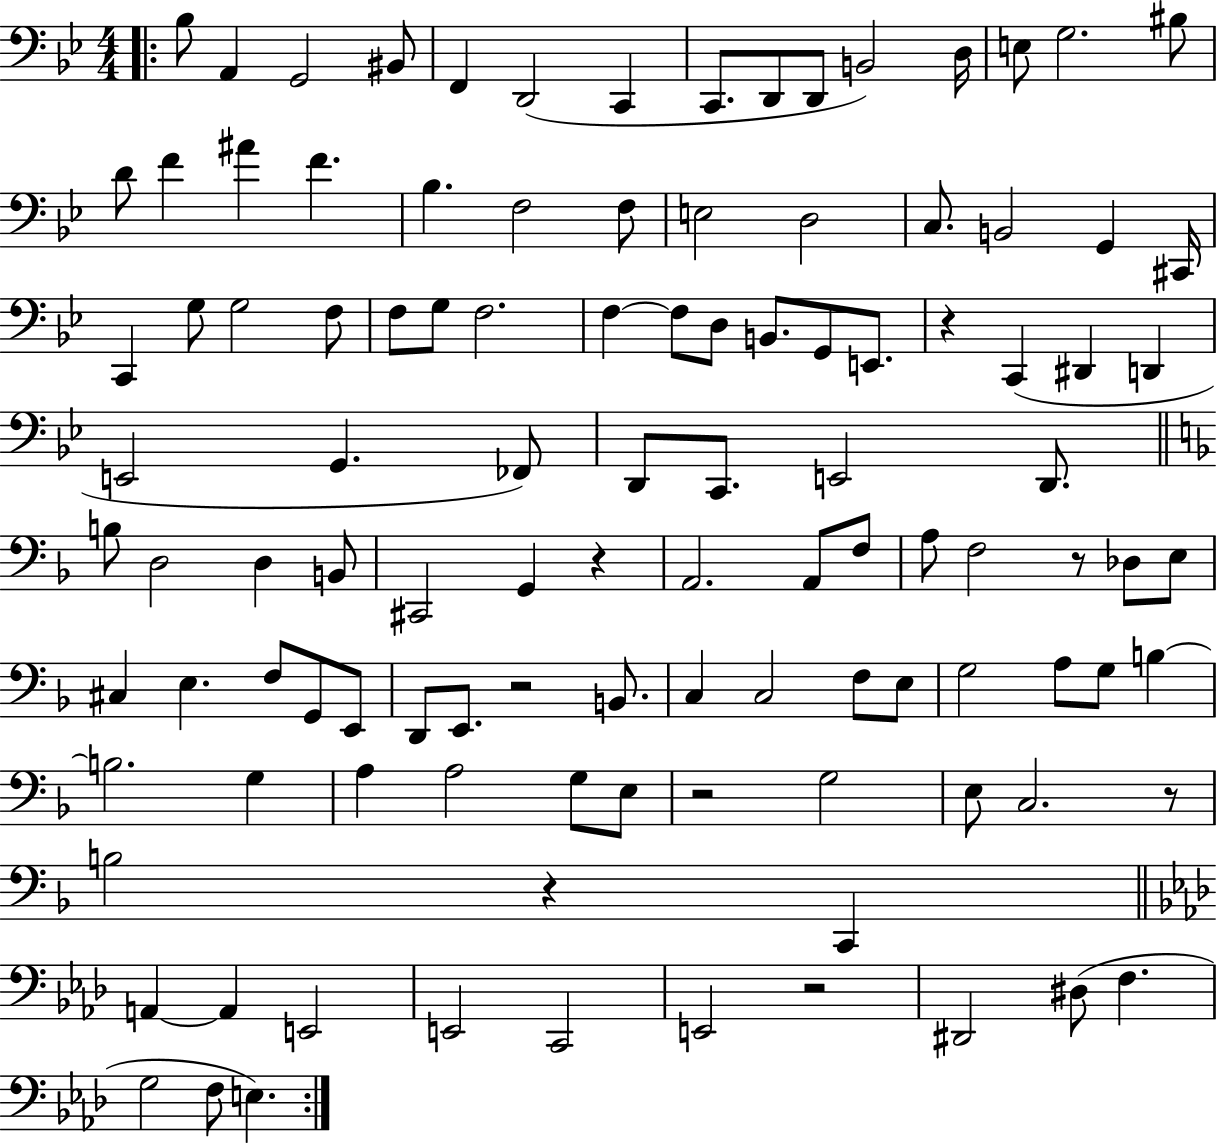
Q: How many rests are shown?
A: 8